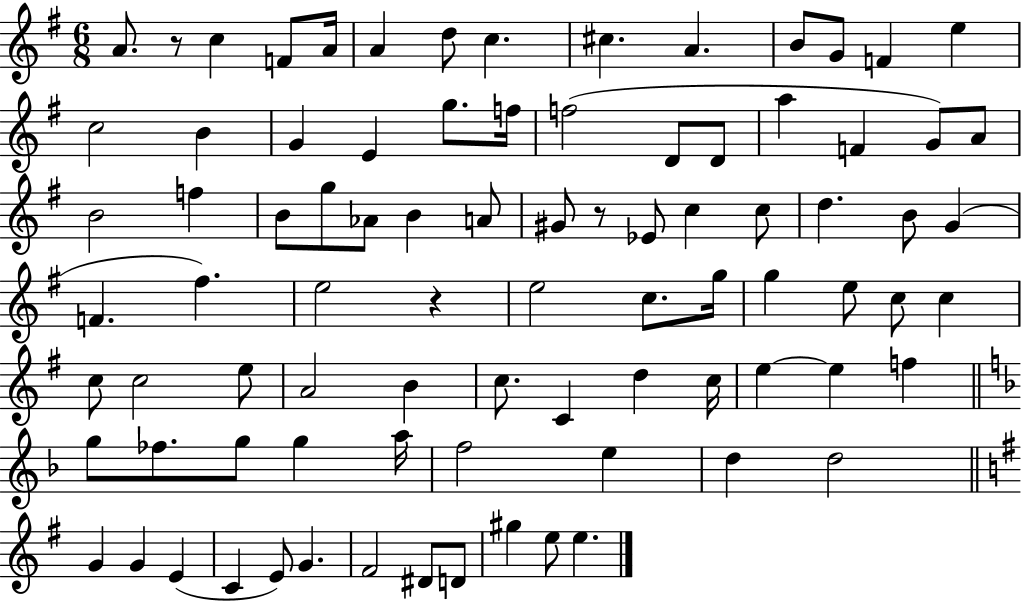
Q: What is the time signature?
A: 6/8